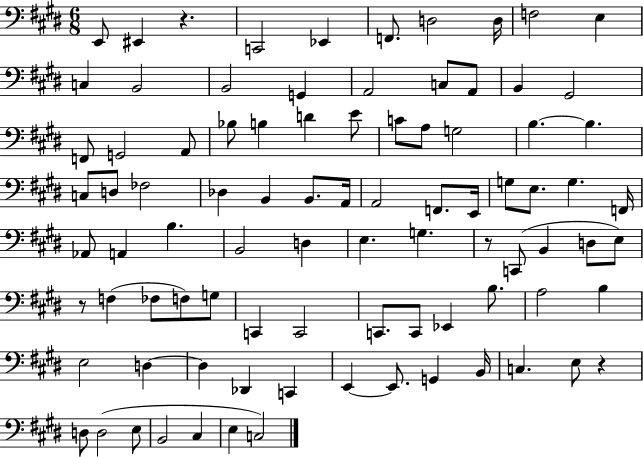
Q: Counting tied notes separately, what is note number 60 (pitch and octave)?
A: C2